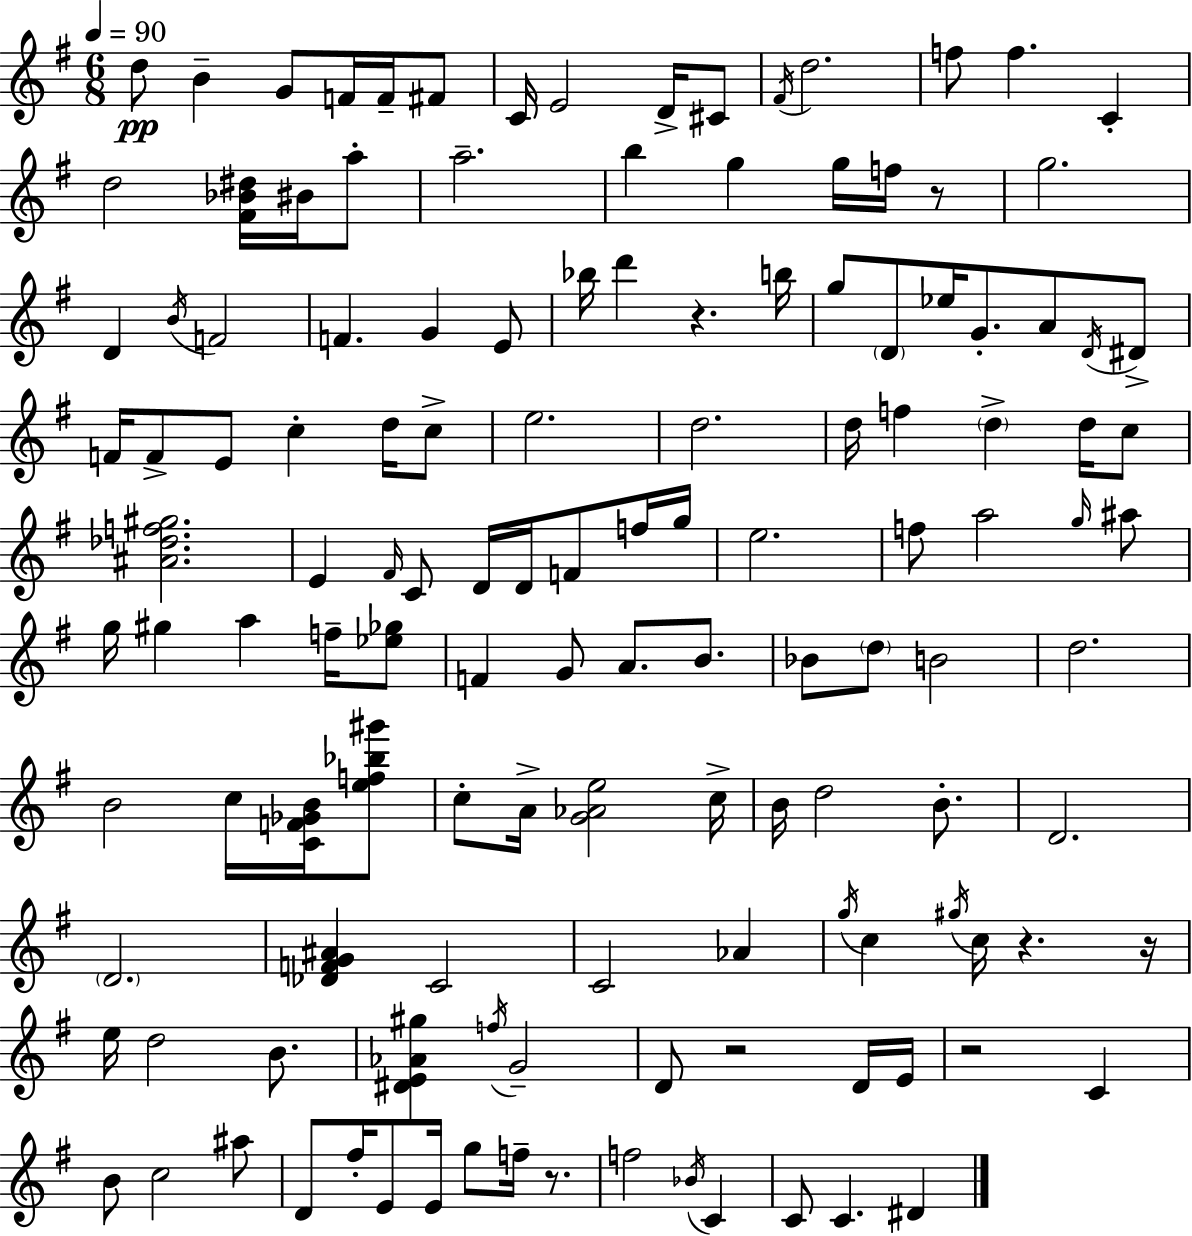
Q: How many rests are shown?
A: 7